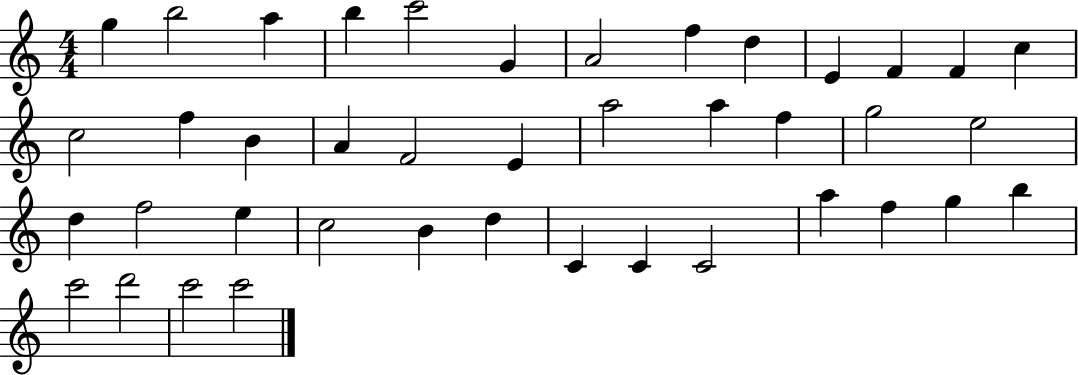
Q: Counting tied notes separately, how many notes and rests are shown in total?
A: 41